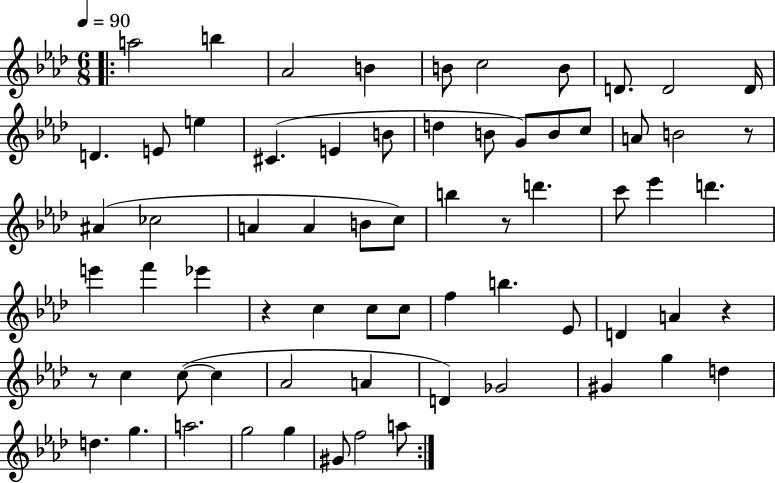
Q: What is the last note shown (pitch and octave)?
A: A5